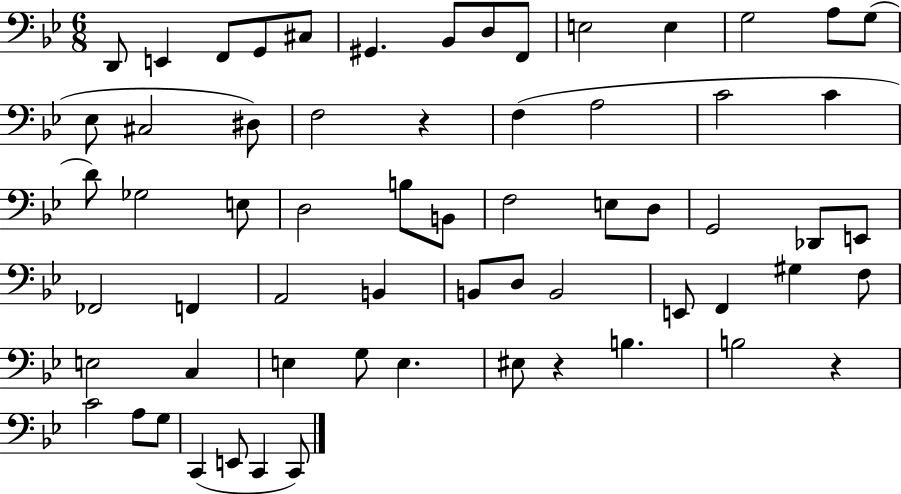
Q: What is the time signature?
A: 6/8